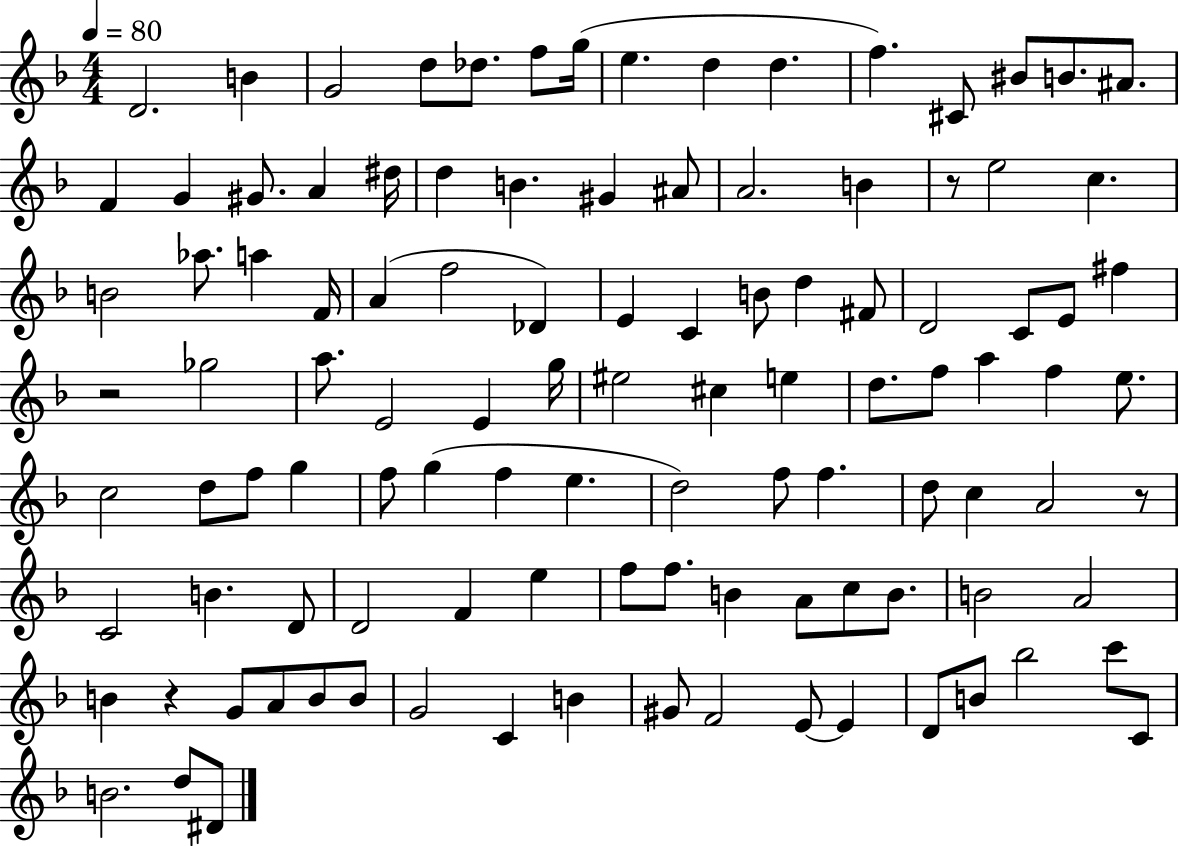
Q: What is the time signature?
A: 4/4